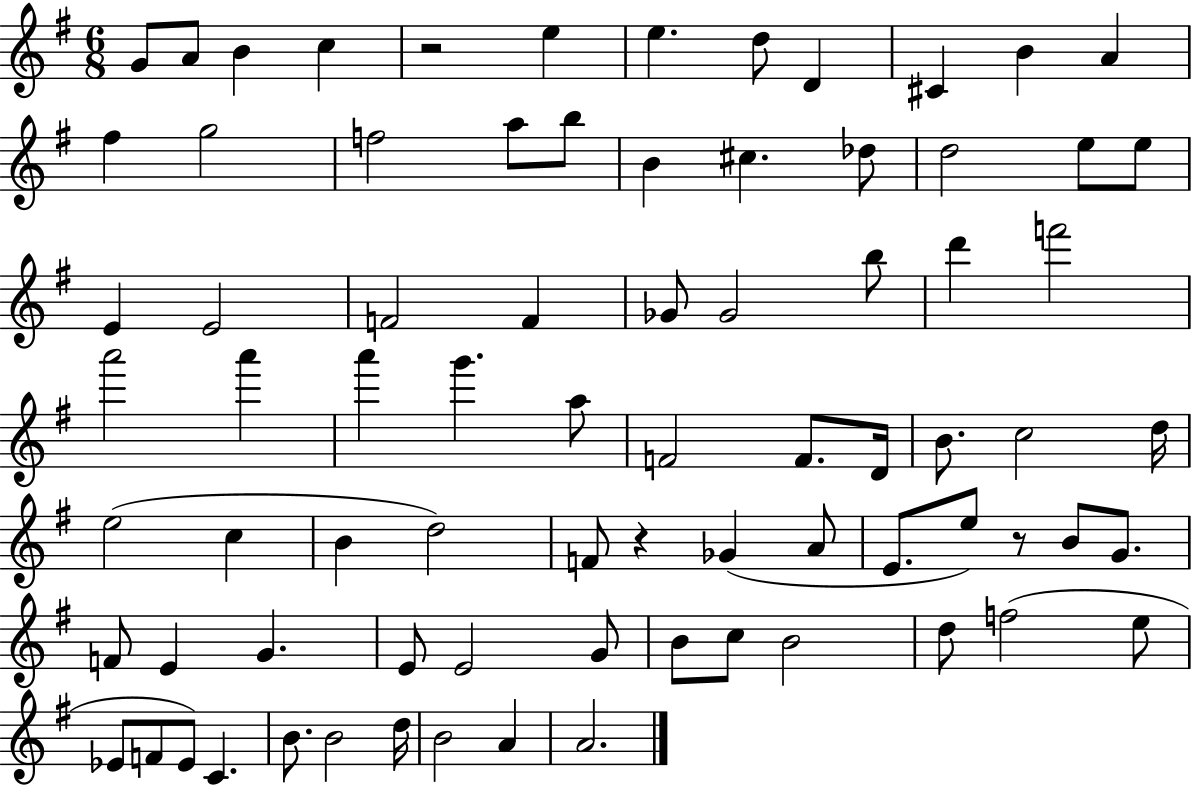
G4/e A4/e B4/q C5/q R/h E5/q E5/q. D5/e D4/q C#4/q B4/q A4/q F#5/q G5/h F5/h A5/e B5/e B4/q C#5/q. Db5/e D5/h E5/e E5/e E4/q E4/h F4/h F4/q Gb4/e Gb4/h B5/e D6/q F6/h A6/h A6/q A6/q G6/q. A5/e F4/h F4/e. D4/s B4/e. C5/h D5/s E5/h C5/q B4/q D5/h F4/e R/q Gb4/q A4/e E4/e. E5/e R/e B4/e G4/e. F4/e E4/q G4/q. E4/e E4/h G4/e B4/e C5/e B4/h D5/e F5/h E5/e Eb4/e F4/e Eb4/e C4/q. B4/e. B4/h D5/s B4/h A4/q A4/h.